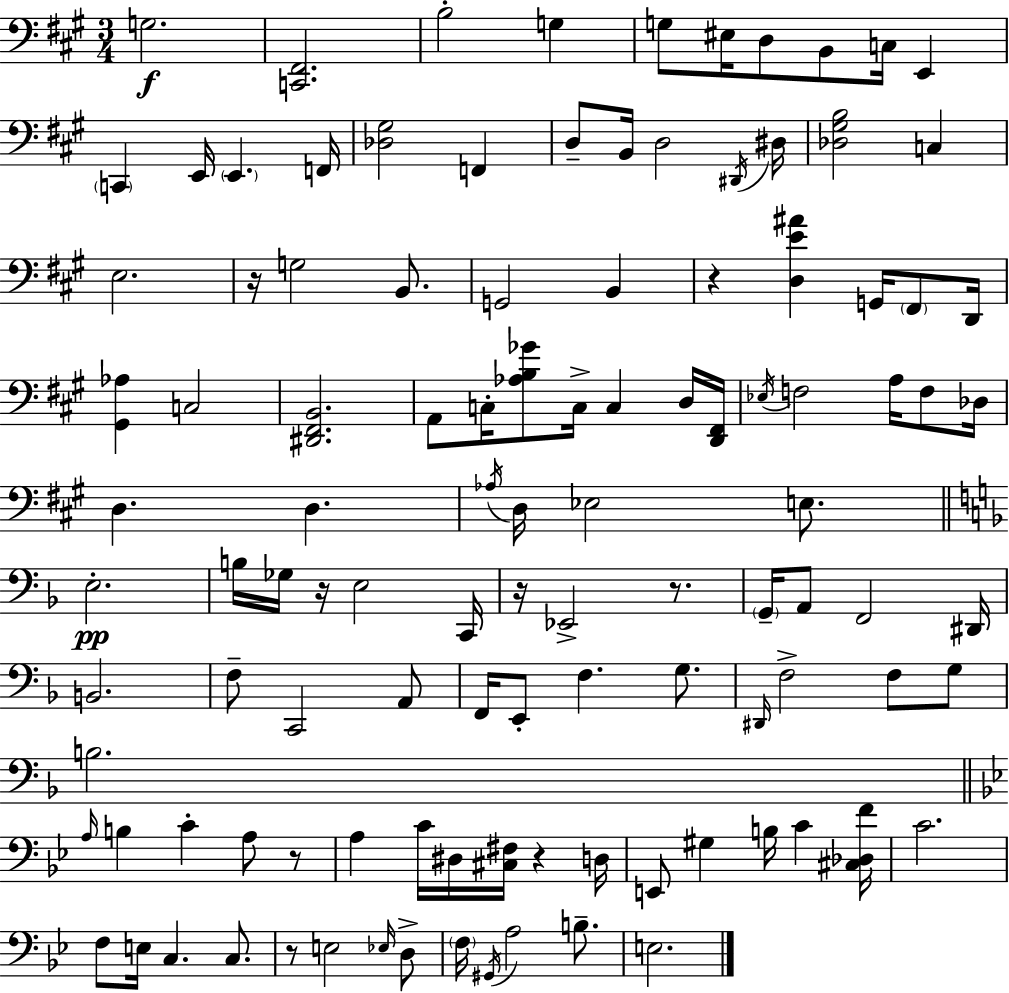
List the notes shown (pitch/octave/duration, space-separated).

G3/h. [C2,F#2]/h. B3/h G3/q G3/e E#3/s D3/e B2/e C3/s E2/q C2/q E2/s E2/q. F2/s [Db3,G#3]/h F2/q D3/e B2/s D3/h {D#2/s} D#3/s [Db3,G#3,B3]/h C3/q E3/h. R/s G3/h B2/e. G2/h B2/q R/q [D3,E4,A#4]/q G2/s F#2/e D2/s [G#2,Ab3]/q C3/h [D#2,F#2,B2]/h. A2/e C3/s [Ab3,B3,Gb4]/e C3/s C3/q D3/s [D2,F#2]/s {Eb3/s} F3/h A3/s F3/e Db3/s D3/q. D3/q. {Ab3/s} D3/s Eb3/h E3/e. E3/h. B3/s Gb3/s R/s E3/h C2/s R/s Eb2/h R/e. G2/s A2/e F2/h D#2/s B2/h. F3/e C2/h A2/e F2/s E2/e F3/q. G3/e. {D#2/s} F3/h F3/e G3/e B3/h. {A3/s} B3/q C4/q A3/e R/e A3/q C4/s D#3/s [C#3,F#3]/s R/q D3/s E2/e G#3/q B3/s C4/q [C#3,Db3,F4]/s C4/h. F3/e E3/s C3/q. C3/e. R/e E3/h {Eb3/s} D3/e F3/s {G#2/s} A3/h B3/e. E3/h.